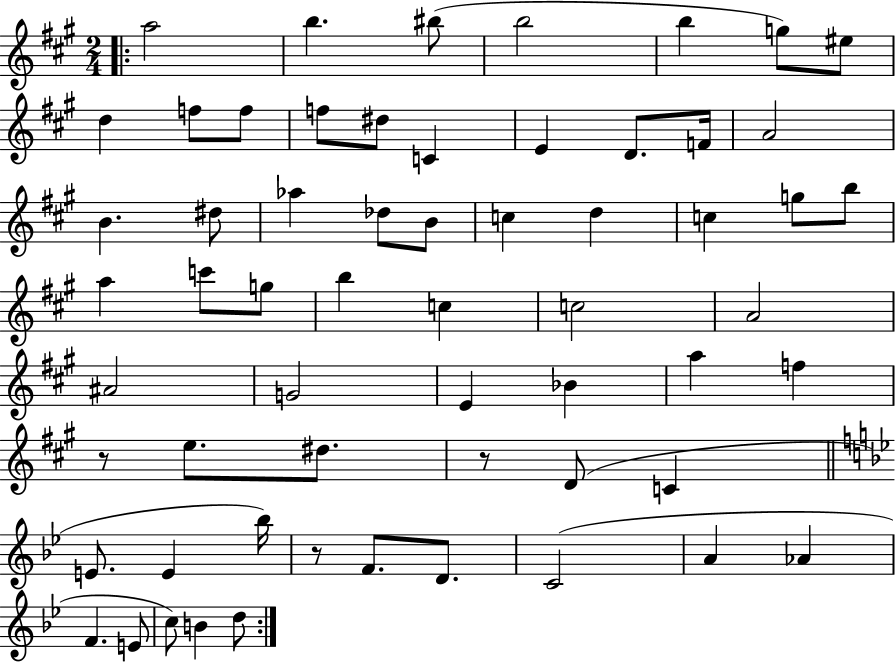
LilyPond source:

{
  \clef treble
  \numericTimeSignature
  \time 2/4
  \key a \major
  \repeat volta 2 { \bar ".|:" a''2 | b''4. bis''8( | b''2 | b''4 g''8) eis''8 | \break d''4 f''8 f''8 | f''8 dis''8 c'4 | e'4 d'8. f'16 | a'2 | \break b'4. dis''8 | aes''4 des''8 b'8 | c''4 d''4 | c''4 g''8 b''8 | \break a''4 c'''8 g''8 | b''4 c''4 | c''2 | a'2 | \break ais'2 | g'2 | e'4 bes'4 | a''4 f''4 | \break r8 e''8. dis''8. | r8 d'8( c'4 | \bar "||" \break \key bes \major e'8. e'4 bes''16) | r8 f'8. d'8. | c'2( | a'4 aes'4 | \break f'4. e'8 | c''8) b'4 d''8 | }
}